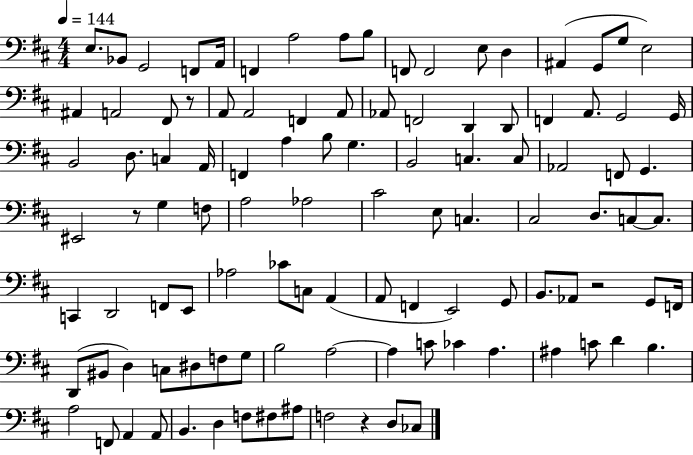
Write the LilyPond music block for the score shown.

{
  \clef bass
  \numericTimeSignature
  \time 4/4
  \key d \major
  \tempo 4 = 144
  e8. bes,8 g,2 f,8 a,16 | f,4 a2 a8 b8 | f,8 f,2 e8 d4 | ais,4( g,8 g8 e2) | \break ais,4 a,2 fis,8 r8 | a,8 a,2 f,4 a,8 | aes,8 f,2 d,4 d,8 | f,4 a,8. g,2 g,16 | \break b,2 d8. c4 a,16 | f,4 a4 b8 g4. | b,2 c4. c8 | aes,2 f,8 g,4. | \break eis,2 r8 g4 f8 | a2 aes2 | cis'2 e8 c4. | cis2 d8. c8~ c8. | \break c,4 d,2 f,8 e,8 | aes2 ces'8 c8 a,4( | a,8 f,4 e,2) g,8 | b,8. aes,8 r2 g,8 f,16 | \break d,8( bis,8 d4) c8 dis8 f8 g8 | b2 a2~ | a4 c'8 ces'4 a4. | ais4 c'8 d'4 b4. | \break a2 f,8 a,4 a,8 | b,4. d4 f8 fis8 ais8 | f2 r4 d8 ces8 | \bar "|."
}